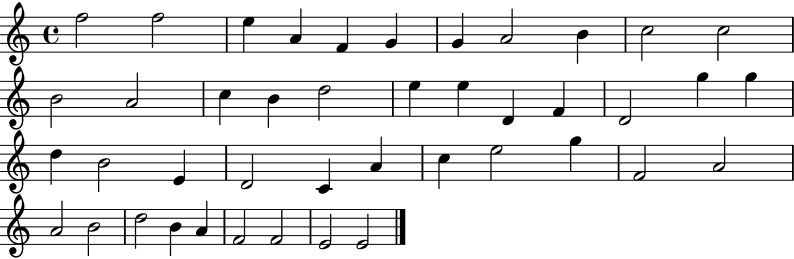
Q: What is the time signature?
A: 4/4